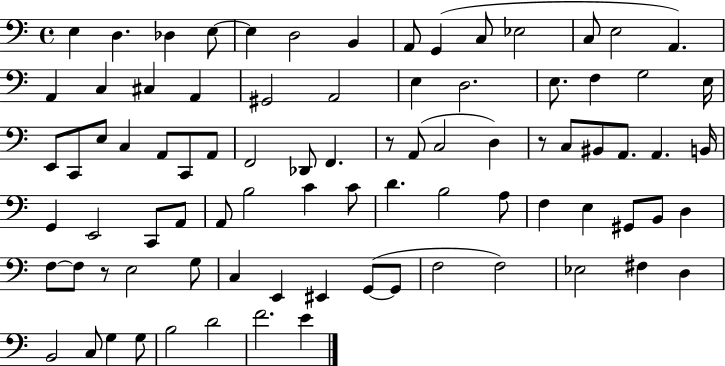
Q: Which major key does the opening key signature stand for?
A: C major